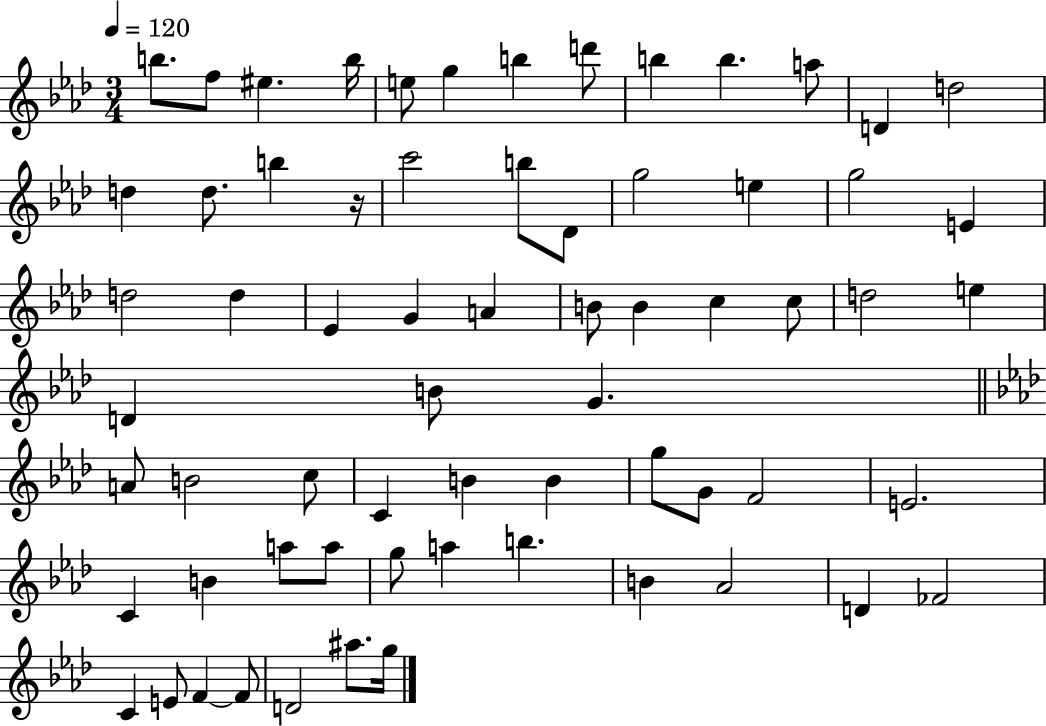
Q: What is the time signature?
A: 3/4